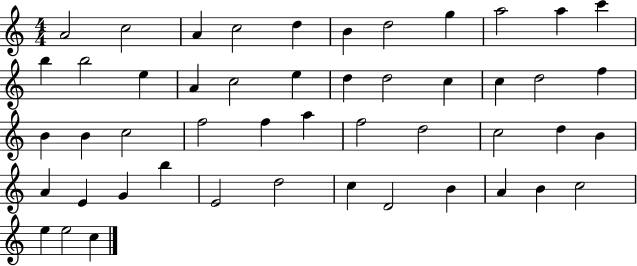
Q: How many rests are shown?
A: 0